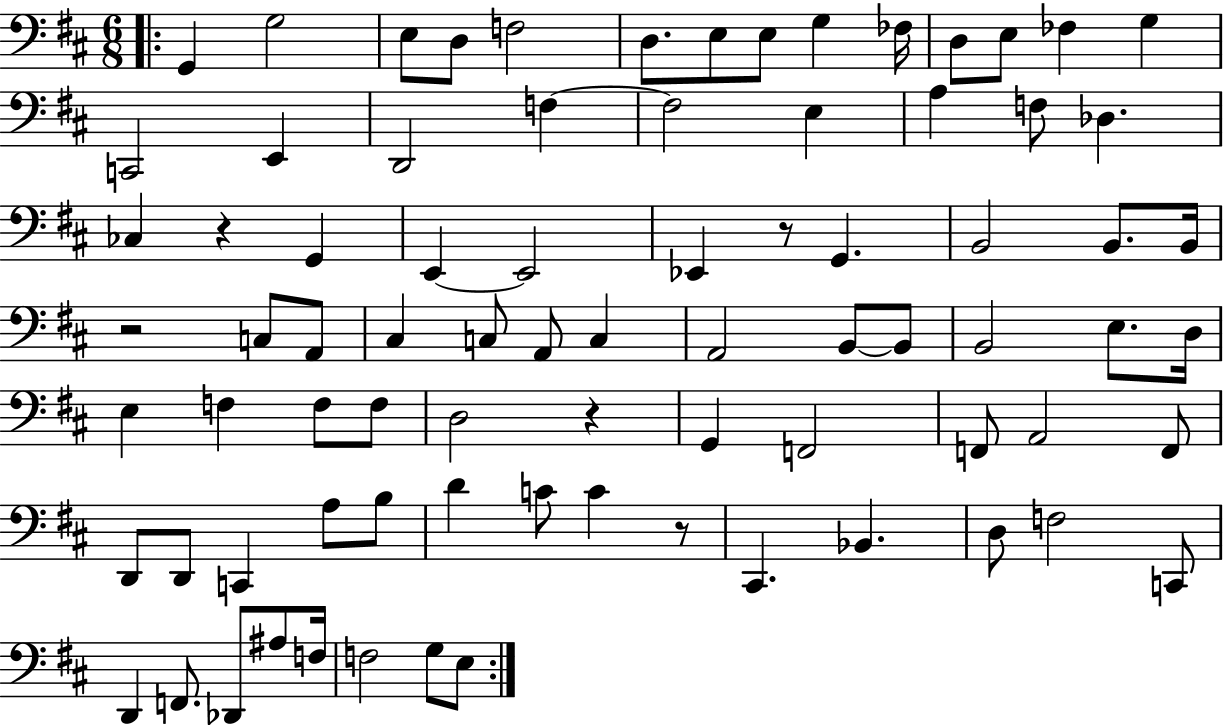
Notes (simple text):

G2/q G3/h E3/e D3/e F3/h D3/e. E3/e E3/e G3/q Fb3/s D3/e E3/e Fb3/q G3/q C2/h E2/q D2/h F3/q F3/h E3/q A3/q F3/e Db3/q. Cb3/q R/q G2/q E2/q E2/h Eb2/q R/e G2/q. B2/h B2/e. B2/s R/h C3/e A2/e C#3/q C3/e A2/e C3/q A2/h B2/e B2/e B2/h E3/e. D3/s E3/q F3/q F3/e F3/e D3/h R/q G2/q F2/h F2/e A2/h F2/e D2/e D2/e C2/q A3/e B3/e D4/q C4/e C4/q R/e C#2/q. Bb2/q. D3/e F3/h C2/e D2/q F2/e. Db2/e A#3/e F3/s F3/h G3/e E3/e